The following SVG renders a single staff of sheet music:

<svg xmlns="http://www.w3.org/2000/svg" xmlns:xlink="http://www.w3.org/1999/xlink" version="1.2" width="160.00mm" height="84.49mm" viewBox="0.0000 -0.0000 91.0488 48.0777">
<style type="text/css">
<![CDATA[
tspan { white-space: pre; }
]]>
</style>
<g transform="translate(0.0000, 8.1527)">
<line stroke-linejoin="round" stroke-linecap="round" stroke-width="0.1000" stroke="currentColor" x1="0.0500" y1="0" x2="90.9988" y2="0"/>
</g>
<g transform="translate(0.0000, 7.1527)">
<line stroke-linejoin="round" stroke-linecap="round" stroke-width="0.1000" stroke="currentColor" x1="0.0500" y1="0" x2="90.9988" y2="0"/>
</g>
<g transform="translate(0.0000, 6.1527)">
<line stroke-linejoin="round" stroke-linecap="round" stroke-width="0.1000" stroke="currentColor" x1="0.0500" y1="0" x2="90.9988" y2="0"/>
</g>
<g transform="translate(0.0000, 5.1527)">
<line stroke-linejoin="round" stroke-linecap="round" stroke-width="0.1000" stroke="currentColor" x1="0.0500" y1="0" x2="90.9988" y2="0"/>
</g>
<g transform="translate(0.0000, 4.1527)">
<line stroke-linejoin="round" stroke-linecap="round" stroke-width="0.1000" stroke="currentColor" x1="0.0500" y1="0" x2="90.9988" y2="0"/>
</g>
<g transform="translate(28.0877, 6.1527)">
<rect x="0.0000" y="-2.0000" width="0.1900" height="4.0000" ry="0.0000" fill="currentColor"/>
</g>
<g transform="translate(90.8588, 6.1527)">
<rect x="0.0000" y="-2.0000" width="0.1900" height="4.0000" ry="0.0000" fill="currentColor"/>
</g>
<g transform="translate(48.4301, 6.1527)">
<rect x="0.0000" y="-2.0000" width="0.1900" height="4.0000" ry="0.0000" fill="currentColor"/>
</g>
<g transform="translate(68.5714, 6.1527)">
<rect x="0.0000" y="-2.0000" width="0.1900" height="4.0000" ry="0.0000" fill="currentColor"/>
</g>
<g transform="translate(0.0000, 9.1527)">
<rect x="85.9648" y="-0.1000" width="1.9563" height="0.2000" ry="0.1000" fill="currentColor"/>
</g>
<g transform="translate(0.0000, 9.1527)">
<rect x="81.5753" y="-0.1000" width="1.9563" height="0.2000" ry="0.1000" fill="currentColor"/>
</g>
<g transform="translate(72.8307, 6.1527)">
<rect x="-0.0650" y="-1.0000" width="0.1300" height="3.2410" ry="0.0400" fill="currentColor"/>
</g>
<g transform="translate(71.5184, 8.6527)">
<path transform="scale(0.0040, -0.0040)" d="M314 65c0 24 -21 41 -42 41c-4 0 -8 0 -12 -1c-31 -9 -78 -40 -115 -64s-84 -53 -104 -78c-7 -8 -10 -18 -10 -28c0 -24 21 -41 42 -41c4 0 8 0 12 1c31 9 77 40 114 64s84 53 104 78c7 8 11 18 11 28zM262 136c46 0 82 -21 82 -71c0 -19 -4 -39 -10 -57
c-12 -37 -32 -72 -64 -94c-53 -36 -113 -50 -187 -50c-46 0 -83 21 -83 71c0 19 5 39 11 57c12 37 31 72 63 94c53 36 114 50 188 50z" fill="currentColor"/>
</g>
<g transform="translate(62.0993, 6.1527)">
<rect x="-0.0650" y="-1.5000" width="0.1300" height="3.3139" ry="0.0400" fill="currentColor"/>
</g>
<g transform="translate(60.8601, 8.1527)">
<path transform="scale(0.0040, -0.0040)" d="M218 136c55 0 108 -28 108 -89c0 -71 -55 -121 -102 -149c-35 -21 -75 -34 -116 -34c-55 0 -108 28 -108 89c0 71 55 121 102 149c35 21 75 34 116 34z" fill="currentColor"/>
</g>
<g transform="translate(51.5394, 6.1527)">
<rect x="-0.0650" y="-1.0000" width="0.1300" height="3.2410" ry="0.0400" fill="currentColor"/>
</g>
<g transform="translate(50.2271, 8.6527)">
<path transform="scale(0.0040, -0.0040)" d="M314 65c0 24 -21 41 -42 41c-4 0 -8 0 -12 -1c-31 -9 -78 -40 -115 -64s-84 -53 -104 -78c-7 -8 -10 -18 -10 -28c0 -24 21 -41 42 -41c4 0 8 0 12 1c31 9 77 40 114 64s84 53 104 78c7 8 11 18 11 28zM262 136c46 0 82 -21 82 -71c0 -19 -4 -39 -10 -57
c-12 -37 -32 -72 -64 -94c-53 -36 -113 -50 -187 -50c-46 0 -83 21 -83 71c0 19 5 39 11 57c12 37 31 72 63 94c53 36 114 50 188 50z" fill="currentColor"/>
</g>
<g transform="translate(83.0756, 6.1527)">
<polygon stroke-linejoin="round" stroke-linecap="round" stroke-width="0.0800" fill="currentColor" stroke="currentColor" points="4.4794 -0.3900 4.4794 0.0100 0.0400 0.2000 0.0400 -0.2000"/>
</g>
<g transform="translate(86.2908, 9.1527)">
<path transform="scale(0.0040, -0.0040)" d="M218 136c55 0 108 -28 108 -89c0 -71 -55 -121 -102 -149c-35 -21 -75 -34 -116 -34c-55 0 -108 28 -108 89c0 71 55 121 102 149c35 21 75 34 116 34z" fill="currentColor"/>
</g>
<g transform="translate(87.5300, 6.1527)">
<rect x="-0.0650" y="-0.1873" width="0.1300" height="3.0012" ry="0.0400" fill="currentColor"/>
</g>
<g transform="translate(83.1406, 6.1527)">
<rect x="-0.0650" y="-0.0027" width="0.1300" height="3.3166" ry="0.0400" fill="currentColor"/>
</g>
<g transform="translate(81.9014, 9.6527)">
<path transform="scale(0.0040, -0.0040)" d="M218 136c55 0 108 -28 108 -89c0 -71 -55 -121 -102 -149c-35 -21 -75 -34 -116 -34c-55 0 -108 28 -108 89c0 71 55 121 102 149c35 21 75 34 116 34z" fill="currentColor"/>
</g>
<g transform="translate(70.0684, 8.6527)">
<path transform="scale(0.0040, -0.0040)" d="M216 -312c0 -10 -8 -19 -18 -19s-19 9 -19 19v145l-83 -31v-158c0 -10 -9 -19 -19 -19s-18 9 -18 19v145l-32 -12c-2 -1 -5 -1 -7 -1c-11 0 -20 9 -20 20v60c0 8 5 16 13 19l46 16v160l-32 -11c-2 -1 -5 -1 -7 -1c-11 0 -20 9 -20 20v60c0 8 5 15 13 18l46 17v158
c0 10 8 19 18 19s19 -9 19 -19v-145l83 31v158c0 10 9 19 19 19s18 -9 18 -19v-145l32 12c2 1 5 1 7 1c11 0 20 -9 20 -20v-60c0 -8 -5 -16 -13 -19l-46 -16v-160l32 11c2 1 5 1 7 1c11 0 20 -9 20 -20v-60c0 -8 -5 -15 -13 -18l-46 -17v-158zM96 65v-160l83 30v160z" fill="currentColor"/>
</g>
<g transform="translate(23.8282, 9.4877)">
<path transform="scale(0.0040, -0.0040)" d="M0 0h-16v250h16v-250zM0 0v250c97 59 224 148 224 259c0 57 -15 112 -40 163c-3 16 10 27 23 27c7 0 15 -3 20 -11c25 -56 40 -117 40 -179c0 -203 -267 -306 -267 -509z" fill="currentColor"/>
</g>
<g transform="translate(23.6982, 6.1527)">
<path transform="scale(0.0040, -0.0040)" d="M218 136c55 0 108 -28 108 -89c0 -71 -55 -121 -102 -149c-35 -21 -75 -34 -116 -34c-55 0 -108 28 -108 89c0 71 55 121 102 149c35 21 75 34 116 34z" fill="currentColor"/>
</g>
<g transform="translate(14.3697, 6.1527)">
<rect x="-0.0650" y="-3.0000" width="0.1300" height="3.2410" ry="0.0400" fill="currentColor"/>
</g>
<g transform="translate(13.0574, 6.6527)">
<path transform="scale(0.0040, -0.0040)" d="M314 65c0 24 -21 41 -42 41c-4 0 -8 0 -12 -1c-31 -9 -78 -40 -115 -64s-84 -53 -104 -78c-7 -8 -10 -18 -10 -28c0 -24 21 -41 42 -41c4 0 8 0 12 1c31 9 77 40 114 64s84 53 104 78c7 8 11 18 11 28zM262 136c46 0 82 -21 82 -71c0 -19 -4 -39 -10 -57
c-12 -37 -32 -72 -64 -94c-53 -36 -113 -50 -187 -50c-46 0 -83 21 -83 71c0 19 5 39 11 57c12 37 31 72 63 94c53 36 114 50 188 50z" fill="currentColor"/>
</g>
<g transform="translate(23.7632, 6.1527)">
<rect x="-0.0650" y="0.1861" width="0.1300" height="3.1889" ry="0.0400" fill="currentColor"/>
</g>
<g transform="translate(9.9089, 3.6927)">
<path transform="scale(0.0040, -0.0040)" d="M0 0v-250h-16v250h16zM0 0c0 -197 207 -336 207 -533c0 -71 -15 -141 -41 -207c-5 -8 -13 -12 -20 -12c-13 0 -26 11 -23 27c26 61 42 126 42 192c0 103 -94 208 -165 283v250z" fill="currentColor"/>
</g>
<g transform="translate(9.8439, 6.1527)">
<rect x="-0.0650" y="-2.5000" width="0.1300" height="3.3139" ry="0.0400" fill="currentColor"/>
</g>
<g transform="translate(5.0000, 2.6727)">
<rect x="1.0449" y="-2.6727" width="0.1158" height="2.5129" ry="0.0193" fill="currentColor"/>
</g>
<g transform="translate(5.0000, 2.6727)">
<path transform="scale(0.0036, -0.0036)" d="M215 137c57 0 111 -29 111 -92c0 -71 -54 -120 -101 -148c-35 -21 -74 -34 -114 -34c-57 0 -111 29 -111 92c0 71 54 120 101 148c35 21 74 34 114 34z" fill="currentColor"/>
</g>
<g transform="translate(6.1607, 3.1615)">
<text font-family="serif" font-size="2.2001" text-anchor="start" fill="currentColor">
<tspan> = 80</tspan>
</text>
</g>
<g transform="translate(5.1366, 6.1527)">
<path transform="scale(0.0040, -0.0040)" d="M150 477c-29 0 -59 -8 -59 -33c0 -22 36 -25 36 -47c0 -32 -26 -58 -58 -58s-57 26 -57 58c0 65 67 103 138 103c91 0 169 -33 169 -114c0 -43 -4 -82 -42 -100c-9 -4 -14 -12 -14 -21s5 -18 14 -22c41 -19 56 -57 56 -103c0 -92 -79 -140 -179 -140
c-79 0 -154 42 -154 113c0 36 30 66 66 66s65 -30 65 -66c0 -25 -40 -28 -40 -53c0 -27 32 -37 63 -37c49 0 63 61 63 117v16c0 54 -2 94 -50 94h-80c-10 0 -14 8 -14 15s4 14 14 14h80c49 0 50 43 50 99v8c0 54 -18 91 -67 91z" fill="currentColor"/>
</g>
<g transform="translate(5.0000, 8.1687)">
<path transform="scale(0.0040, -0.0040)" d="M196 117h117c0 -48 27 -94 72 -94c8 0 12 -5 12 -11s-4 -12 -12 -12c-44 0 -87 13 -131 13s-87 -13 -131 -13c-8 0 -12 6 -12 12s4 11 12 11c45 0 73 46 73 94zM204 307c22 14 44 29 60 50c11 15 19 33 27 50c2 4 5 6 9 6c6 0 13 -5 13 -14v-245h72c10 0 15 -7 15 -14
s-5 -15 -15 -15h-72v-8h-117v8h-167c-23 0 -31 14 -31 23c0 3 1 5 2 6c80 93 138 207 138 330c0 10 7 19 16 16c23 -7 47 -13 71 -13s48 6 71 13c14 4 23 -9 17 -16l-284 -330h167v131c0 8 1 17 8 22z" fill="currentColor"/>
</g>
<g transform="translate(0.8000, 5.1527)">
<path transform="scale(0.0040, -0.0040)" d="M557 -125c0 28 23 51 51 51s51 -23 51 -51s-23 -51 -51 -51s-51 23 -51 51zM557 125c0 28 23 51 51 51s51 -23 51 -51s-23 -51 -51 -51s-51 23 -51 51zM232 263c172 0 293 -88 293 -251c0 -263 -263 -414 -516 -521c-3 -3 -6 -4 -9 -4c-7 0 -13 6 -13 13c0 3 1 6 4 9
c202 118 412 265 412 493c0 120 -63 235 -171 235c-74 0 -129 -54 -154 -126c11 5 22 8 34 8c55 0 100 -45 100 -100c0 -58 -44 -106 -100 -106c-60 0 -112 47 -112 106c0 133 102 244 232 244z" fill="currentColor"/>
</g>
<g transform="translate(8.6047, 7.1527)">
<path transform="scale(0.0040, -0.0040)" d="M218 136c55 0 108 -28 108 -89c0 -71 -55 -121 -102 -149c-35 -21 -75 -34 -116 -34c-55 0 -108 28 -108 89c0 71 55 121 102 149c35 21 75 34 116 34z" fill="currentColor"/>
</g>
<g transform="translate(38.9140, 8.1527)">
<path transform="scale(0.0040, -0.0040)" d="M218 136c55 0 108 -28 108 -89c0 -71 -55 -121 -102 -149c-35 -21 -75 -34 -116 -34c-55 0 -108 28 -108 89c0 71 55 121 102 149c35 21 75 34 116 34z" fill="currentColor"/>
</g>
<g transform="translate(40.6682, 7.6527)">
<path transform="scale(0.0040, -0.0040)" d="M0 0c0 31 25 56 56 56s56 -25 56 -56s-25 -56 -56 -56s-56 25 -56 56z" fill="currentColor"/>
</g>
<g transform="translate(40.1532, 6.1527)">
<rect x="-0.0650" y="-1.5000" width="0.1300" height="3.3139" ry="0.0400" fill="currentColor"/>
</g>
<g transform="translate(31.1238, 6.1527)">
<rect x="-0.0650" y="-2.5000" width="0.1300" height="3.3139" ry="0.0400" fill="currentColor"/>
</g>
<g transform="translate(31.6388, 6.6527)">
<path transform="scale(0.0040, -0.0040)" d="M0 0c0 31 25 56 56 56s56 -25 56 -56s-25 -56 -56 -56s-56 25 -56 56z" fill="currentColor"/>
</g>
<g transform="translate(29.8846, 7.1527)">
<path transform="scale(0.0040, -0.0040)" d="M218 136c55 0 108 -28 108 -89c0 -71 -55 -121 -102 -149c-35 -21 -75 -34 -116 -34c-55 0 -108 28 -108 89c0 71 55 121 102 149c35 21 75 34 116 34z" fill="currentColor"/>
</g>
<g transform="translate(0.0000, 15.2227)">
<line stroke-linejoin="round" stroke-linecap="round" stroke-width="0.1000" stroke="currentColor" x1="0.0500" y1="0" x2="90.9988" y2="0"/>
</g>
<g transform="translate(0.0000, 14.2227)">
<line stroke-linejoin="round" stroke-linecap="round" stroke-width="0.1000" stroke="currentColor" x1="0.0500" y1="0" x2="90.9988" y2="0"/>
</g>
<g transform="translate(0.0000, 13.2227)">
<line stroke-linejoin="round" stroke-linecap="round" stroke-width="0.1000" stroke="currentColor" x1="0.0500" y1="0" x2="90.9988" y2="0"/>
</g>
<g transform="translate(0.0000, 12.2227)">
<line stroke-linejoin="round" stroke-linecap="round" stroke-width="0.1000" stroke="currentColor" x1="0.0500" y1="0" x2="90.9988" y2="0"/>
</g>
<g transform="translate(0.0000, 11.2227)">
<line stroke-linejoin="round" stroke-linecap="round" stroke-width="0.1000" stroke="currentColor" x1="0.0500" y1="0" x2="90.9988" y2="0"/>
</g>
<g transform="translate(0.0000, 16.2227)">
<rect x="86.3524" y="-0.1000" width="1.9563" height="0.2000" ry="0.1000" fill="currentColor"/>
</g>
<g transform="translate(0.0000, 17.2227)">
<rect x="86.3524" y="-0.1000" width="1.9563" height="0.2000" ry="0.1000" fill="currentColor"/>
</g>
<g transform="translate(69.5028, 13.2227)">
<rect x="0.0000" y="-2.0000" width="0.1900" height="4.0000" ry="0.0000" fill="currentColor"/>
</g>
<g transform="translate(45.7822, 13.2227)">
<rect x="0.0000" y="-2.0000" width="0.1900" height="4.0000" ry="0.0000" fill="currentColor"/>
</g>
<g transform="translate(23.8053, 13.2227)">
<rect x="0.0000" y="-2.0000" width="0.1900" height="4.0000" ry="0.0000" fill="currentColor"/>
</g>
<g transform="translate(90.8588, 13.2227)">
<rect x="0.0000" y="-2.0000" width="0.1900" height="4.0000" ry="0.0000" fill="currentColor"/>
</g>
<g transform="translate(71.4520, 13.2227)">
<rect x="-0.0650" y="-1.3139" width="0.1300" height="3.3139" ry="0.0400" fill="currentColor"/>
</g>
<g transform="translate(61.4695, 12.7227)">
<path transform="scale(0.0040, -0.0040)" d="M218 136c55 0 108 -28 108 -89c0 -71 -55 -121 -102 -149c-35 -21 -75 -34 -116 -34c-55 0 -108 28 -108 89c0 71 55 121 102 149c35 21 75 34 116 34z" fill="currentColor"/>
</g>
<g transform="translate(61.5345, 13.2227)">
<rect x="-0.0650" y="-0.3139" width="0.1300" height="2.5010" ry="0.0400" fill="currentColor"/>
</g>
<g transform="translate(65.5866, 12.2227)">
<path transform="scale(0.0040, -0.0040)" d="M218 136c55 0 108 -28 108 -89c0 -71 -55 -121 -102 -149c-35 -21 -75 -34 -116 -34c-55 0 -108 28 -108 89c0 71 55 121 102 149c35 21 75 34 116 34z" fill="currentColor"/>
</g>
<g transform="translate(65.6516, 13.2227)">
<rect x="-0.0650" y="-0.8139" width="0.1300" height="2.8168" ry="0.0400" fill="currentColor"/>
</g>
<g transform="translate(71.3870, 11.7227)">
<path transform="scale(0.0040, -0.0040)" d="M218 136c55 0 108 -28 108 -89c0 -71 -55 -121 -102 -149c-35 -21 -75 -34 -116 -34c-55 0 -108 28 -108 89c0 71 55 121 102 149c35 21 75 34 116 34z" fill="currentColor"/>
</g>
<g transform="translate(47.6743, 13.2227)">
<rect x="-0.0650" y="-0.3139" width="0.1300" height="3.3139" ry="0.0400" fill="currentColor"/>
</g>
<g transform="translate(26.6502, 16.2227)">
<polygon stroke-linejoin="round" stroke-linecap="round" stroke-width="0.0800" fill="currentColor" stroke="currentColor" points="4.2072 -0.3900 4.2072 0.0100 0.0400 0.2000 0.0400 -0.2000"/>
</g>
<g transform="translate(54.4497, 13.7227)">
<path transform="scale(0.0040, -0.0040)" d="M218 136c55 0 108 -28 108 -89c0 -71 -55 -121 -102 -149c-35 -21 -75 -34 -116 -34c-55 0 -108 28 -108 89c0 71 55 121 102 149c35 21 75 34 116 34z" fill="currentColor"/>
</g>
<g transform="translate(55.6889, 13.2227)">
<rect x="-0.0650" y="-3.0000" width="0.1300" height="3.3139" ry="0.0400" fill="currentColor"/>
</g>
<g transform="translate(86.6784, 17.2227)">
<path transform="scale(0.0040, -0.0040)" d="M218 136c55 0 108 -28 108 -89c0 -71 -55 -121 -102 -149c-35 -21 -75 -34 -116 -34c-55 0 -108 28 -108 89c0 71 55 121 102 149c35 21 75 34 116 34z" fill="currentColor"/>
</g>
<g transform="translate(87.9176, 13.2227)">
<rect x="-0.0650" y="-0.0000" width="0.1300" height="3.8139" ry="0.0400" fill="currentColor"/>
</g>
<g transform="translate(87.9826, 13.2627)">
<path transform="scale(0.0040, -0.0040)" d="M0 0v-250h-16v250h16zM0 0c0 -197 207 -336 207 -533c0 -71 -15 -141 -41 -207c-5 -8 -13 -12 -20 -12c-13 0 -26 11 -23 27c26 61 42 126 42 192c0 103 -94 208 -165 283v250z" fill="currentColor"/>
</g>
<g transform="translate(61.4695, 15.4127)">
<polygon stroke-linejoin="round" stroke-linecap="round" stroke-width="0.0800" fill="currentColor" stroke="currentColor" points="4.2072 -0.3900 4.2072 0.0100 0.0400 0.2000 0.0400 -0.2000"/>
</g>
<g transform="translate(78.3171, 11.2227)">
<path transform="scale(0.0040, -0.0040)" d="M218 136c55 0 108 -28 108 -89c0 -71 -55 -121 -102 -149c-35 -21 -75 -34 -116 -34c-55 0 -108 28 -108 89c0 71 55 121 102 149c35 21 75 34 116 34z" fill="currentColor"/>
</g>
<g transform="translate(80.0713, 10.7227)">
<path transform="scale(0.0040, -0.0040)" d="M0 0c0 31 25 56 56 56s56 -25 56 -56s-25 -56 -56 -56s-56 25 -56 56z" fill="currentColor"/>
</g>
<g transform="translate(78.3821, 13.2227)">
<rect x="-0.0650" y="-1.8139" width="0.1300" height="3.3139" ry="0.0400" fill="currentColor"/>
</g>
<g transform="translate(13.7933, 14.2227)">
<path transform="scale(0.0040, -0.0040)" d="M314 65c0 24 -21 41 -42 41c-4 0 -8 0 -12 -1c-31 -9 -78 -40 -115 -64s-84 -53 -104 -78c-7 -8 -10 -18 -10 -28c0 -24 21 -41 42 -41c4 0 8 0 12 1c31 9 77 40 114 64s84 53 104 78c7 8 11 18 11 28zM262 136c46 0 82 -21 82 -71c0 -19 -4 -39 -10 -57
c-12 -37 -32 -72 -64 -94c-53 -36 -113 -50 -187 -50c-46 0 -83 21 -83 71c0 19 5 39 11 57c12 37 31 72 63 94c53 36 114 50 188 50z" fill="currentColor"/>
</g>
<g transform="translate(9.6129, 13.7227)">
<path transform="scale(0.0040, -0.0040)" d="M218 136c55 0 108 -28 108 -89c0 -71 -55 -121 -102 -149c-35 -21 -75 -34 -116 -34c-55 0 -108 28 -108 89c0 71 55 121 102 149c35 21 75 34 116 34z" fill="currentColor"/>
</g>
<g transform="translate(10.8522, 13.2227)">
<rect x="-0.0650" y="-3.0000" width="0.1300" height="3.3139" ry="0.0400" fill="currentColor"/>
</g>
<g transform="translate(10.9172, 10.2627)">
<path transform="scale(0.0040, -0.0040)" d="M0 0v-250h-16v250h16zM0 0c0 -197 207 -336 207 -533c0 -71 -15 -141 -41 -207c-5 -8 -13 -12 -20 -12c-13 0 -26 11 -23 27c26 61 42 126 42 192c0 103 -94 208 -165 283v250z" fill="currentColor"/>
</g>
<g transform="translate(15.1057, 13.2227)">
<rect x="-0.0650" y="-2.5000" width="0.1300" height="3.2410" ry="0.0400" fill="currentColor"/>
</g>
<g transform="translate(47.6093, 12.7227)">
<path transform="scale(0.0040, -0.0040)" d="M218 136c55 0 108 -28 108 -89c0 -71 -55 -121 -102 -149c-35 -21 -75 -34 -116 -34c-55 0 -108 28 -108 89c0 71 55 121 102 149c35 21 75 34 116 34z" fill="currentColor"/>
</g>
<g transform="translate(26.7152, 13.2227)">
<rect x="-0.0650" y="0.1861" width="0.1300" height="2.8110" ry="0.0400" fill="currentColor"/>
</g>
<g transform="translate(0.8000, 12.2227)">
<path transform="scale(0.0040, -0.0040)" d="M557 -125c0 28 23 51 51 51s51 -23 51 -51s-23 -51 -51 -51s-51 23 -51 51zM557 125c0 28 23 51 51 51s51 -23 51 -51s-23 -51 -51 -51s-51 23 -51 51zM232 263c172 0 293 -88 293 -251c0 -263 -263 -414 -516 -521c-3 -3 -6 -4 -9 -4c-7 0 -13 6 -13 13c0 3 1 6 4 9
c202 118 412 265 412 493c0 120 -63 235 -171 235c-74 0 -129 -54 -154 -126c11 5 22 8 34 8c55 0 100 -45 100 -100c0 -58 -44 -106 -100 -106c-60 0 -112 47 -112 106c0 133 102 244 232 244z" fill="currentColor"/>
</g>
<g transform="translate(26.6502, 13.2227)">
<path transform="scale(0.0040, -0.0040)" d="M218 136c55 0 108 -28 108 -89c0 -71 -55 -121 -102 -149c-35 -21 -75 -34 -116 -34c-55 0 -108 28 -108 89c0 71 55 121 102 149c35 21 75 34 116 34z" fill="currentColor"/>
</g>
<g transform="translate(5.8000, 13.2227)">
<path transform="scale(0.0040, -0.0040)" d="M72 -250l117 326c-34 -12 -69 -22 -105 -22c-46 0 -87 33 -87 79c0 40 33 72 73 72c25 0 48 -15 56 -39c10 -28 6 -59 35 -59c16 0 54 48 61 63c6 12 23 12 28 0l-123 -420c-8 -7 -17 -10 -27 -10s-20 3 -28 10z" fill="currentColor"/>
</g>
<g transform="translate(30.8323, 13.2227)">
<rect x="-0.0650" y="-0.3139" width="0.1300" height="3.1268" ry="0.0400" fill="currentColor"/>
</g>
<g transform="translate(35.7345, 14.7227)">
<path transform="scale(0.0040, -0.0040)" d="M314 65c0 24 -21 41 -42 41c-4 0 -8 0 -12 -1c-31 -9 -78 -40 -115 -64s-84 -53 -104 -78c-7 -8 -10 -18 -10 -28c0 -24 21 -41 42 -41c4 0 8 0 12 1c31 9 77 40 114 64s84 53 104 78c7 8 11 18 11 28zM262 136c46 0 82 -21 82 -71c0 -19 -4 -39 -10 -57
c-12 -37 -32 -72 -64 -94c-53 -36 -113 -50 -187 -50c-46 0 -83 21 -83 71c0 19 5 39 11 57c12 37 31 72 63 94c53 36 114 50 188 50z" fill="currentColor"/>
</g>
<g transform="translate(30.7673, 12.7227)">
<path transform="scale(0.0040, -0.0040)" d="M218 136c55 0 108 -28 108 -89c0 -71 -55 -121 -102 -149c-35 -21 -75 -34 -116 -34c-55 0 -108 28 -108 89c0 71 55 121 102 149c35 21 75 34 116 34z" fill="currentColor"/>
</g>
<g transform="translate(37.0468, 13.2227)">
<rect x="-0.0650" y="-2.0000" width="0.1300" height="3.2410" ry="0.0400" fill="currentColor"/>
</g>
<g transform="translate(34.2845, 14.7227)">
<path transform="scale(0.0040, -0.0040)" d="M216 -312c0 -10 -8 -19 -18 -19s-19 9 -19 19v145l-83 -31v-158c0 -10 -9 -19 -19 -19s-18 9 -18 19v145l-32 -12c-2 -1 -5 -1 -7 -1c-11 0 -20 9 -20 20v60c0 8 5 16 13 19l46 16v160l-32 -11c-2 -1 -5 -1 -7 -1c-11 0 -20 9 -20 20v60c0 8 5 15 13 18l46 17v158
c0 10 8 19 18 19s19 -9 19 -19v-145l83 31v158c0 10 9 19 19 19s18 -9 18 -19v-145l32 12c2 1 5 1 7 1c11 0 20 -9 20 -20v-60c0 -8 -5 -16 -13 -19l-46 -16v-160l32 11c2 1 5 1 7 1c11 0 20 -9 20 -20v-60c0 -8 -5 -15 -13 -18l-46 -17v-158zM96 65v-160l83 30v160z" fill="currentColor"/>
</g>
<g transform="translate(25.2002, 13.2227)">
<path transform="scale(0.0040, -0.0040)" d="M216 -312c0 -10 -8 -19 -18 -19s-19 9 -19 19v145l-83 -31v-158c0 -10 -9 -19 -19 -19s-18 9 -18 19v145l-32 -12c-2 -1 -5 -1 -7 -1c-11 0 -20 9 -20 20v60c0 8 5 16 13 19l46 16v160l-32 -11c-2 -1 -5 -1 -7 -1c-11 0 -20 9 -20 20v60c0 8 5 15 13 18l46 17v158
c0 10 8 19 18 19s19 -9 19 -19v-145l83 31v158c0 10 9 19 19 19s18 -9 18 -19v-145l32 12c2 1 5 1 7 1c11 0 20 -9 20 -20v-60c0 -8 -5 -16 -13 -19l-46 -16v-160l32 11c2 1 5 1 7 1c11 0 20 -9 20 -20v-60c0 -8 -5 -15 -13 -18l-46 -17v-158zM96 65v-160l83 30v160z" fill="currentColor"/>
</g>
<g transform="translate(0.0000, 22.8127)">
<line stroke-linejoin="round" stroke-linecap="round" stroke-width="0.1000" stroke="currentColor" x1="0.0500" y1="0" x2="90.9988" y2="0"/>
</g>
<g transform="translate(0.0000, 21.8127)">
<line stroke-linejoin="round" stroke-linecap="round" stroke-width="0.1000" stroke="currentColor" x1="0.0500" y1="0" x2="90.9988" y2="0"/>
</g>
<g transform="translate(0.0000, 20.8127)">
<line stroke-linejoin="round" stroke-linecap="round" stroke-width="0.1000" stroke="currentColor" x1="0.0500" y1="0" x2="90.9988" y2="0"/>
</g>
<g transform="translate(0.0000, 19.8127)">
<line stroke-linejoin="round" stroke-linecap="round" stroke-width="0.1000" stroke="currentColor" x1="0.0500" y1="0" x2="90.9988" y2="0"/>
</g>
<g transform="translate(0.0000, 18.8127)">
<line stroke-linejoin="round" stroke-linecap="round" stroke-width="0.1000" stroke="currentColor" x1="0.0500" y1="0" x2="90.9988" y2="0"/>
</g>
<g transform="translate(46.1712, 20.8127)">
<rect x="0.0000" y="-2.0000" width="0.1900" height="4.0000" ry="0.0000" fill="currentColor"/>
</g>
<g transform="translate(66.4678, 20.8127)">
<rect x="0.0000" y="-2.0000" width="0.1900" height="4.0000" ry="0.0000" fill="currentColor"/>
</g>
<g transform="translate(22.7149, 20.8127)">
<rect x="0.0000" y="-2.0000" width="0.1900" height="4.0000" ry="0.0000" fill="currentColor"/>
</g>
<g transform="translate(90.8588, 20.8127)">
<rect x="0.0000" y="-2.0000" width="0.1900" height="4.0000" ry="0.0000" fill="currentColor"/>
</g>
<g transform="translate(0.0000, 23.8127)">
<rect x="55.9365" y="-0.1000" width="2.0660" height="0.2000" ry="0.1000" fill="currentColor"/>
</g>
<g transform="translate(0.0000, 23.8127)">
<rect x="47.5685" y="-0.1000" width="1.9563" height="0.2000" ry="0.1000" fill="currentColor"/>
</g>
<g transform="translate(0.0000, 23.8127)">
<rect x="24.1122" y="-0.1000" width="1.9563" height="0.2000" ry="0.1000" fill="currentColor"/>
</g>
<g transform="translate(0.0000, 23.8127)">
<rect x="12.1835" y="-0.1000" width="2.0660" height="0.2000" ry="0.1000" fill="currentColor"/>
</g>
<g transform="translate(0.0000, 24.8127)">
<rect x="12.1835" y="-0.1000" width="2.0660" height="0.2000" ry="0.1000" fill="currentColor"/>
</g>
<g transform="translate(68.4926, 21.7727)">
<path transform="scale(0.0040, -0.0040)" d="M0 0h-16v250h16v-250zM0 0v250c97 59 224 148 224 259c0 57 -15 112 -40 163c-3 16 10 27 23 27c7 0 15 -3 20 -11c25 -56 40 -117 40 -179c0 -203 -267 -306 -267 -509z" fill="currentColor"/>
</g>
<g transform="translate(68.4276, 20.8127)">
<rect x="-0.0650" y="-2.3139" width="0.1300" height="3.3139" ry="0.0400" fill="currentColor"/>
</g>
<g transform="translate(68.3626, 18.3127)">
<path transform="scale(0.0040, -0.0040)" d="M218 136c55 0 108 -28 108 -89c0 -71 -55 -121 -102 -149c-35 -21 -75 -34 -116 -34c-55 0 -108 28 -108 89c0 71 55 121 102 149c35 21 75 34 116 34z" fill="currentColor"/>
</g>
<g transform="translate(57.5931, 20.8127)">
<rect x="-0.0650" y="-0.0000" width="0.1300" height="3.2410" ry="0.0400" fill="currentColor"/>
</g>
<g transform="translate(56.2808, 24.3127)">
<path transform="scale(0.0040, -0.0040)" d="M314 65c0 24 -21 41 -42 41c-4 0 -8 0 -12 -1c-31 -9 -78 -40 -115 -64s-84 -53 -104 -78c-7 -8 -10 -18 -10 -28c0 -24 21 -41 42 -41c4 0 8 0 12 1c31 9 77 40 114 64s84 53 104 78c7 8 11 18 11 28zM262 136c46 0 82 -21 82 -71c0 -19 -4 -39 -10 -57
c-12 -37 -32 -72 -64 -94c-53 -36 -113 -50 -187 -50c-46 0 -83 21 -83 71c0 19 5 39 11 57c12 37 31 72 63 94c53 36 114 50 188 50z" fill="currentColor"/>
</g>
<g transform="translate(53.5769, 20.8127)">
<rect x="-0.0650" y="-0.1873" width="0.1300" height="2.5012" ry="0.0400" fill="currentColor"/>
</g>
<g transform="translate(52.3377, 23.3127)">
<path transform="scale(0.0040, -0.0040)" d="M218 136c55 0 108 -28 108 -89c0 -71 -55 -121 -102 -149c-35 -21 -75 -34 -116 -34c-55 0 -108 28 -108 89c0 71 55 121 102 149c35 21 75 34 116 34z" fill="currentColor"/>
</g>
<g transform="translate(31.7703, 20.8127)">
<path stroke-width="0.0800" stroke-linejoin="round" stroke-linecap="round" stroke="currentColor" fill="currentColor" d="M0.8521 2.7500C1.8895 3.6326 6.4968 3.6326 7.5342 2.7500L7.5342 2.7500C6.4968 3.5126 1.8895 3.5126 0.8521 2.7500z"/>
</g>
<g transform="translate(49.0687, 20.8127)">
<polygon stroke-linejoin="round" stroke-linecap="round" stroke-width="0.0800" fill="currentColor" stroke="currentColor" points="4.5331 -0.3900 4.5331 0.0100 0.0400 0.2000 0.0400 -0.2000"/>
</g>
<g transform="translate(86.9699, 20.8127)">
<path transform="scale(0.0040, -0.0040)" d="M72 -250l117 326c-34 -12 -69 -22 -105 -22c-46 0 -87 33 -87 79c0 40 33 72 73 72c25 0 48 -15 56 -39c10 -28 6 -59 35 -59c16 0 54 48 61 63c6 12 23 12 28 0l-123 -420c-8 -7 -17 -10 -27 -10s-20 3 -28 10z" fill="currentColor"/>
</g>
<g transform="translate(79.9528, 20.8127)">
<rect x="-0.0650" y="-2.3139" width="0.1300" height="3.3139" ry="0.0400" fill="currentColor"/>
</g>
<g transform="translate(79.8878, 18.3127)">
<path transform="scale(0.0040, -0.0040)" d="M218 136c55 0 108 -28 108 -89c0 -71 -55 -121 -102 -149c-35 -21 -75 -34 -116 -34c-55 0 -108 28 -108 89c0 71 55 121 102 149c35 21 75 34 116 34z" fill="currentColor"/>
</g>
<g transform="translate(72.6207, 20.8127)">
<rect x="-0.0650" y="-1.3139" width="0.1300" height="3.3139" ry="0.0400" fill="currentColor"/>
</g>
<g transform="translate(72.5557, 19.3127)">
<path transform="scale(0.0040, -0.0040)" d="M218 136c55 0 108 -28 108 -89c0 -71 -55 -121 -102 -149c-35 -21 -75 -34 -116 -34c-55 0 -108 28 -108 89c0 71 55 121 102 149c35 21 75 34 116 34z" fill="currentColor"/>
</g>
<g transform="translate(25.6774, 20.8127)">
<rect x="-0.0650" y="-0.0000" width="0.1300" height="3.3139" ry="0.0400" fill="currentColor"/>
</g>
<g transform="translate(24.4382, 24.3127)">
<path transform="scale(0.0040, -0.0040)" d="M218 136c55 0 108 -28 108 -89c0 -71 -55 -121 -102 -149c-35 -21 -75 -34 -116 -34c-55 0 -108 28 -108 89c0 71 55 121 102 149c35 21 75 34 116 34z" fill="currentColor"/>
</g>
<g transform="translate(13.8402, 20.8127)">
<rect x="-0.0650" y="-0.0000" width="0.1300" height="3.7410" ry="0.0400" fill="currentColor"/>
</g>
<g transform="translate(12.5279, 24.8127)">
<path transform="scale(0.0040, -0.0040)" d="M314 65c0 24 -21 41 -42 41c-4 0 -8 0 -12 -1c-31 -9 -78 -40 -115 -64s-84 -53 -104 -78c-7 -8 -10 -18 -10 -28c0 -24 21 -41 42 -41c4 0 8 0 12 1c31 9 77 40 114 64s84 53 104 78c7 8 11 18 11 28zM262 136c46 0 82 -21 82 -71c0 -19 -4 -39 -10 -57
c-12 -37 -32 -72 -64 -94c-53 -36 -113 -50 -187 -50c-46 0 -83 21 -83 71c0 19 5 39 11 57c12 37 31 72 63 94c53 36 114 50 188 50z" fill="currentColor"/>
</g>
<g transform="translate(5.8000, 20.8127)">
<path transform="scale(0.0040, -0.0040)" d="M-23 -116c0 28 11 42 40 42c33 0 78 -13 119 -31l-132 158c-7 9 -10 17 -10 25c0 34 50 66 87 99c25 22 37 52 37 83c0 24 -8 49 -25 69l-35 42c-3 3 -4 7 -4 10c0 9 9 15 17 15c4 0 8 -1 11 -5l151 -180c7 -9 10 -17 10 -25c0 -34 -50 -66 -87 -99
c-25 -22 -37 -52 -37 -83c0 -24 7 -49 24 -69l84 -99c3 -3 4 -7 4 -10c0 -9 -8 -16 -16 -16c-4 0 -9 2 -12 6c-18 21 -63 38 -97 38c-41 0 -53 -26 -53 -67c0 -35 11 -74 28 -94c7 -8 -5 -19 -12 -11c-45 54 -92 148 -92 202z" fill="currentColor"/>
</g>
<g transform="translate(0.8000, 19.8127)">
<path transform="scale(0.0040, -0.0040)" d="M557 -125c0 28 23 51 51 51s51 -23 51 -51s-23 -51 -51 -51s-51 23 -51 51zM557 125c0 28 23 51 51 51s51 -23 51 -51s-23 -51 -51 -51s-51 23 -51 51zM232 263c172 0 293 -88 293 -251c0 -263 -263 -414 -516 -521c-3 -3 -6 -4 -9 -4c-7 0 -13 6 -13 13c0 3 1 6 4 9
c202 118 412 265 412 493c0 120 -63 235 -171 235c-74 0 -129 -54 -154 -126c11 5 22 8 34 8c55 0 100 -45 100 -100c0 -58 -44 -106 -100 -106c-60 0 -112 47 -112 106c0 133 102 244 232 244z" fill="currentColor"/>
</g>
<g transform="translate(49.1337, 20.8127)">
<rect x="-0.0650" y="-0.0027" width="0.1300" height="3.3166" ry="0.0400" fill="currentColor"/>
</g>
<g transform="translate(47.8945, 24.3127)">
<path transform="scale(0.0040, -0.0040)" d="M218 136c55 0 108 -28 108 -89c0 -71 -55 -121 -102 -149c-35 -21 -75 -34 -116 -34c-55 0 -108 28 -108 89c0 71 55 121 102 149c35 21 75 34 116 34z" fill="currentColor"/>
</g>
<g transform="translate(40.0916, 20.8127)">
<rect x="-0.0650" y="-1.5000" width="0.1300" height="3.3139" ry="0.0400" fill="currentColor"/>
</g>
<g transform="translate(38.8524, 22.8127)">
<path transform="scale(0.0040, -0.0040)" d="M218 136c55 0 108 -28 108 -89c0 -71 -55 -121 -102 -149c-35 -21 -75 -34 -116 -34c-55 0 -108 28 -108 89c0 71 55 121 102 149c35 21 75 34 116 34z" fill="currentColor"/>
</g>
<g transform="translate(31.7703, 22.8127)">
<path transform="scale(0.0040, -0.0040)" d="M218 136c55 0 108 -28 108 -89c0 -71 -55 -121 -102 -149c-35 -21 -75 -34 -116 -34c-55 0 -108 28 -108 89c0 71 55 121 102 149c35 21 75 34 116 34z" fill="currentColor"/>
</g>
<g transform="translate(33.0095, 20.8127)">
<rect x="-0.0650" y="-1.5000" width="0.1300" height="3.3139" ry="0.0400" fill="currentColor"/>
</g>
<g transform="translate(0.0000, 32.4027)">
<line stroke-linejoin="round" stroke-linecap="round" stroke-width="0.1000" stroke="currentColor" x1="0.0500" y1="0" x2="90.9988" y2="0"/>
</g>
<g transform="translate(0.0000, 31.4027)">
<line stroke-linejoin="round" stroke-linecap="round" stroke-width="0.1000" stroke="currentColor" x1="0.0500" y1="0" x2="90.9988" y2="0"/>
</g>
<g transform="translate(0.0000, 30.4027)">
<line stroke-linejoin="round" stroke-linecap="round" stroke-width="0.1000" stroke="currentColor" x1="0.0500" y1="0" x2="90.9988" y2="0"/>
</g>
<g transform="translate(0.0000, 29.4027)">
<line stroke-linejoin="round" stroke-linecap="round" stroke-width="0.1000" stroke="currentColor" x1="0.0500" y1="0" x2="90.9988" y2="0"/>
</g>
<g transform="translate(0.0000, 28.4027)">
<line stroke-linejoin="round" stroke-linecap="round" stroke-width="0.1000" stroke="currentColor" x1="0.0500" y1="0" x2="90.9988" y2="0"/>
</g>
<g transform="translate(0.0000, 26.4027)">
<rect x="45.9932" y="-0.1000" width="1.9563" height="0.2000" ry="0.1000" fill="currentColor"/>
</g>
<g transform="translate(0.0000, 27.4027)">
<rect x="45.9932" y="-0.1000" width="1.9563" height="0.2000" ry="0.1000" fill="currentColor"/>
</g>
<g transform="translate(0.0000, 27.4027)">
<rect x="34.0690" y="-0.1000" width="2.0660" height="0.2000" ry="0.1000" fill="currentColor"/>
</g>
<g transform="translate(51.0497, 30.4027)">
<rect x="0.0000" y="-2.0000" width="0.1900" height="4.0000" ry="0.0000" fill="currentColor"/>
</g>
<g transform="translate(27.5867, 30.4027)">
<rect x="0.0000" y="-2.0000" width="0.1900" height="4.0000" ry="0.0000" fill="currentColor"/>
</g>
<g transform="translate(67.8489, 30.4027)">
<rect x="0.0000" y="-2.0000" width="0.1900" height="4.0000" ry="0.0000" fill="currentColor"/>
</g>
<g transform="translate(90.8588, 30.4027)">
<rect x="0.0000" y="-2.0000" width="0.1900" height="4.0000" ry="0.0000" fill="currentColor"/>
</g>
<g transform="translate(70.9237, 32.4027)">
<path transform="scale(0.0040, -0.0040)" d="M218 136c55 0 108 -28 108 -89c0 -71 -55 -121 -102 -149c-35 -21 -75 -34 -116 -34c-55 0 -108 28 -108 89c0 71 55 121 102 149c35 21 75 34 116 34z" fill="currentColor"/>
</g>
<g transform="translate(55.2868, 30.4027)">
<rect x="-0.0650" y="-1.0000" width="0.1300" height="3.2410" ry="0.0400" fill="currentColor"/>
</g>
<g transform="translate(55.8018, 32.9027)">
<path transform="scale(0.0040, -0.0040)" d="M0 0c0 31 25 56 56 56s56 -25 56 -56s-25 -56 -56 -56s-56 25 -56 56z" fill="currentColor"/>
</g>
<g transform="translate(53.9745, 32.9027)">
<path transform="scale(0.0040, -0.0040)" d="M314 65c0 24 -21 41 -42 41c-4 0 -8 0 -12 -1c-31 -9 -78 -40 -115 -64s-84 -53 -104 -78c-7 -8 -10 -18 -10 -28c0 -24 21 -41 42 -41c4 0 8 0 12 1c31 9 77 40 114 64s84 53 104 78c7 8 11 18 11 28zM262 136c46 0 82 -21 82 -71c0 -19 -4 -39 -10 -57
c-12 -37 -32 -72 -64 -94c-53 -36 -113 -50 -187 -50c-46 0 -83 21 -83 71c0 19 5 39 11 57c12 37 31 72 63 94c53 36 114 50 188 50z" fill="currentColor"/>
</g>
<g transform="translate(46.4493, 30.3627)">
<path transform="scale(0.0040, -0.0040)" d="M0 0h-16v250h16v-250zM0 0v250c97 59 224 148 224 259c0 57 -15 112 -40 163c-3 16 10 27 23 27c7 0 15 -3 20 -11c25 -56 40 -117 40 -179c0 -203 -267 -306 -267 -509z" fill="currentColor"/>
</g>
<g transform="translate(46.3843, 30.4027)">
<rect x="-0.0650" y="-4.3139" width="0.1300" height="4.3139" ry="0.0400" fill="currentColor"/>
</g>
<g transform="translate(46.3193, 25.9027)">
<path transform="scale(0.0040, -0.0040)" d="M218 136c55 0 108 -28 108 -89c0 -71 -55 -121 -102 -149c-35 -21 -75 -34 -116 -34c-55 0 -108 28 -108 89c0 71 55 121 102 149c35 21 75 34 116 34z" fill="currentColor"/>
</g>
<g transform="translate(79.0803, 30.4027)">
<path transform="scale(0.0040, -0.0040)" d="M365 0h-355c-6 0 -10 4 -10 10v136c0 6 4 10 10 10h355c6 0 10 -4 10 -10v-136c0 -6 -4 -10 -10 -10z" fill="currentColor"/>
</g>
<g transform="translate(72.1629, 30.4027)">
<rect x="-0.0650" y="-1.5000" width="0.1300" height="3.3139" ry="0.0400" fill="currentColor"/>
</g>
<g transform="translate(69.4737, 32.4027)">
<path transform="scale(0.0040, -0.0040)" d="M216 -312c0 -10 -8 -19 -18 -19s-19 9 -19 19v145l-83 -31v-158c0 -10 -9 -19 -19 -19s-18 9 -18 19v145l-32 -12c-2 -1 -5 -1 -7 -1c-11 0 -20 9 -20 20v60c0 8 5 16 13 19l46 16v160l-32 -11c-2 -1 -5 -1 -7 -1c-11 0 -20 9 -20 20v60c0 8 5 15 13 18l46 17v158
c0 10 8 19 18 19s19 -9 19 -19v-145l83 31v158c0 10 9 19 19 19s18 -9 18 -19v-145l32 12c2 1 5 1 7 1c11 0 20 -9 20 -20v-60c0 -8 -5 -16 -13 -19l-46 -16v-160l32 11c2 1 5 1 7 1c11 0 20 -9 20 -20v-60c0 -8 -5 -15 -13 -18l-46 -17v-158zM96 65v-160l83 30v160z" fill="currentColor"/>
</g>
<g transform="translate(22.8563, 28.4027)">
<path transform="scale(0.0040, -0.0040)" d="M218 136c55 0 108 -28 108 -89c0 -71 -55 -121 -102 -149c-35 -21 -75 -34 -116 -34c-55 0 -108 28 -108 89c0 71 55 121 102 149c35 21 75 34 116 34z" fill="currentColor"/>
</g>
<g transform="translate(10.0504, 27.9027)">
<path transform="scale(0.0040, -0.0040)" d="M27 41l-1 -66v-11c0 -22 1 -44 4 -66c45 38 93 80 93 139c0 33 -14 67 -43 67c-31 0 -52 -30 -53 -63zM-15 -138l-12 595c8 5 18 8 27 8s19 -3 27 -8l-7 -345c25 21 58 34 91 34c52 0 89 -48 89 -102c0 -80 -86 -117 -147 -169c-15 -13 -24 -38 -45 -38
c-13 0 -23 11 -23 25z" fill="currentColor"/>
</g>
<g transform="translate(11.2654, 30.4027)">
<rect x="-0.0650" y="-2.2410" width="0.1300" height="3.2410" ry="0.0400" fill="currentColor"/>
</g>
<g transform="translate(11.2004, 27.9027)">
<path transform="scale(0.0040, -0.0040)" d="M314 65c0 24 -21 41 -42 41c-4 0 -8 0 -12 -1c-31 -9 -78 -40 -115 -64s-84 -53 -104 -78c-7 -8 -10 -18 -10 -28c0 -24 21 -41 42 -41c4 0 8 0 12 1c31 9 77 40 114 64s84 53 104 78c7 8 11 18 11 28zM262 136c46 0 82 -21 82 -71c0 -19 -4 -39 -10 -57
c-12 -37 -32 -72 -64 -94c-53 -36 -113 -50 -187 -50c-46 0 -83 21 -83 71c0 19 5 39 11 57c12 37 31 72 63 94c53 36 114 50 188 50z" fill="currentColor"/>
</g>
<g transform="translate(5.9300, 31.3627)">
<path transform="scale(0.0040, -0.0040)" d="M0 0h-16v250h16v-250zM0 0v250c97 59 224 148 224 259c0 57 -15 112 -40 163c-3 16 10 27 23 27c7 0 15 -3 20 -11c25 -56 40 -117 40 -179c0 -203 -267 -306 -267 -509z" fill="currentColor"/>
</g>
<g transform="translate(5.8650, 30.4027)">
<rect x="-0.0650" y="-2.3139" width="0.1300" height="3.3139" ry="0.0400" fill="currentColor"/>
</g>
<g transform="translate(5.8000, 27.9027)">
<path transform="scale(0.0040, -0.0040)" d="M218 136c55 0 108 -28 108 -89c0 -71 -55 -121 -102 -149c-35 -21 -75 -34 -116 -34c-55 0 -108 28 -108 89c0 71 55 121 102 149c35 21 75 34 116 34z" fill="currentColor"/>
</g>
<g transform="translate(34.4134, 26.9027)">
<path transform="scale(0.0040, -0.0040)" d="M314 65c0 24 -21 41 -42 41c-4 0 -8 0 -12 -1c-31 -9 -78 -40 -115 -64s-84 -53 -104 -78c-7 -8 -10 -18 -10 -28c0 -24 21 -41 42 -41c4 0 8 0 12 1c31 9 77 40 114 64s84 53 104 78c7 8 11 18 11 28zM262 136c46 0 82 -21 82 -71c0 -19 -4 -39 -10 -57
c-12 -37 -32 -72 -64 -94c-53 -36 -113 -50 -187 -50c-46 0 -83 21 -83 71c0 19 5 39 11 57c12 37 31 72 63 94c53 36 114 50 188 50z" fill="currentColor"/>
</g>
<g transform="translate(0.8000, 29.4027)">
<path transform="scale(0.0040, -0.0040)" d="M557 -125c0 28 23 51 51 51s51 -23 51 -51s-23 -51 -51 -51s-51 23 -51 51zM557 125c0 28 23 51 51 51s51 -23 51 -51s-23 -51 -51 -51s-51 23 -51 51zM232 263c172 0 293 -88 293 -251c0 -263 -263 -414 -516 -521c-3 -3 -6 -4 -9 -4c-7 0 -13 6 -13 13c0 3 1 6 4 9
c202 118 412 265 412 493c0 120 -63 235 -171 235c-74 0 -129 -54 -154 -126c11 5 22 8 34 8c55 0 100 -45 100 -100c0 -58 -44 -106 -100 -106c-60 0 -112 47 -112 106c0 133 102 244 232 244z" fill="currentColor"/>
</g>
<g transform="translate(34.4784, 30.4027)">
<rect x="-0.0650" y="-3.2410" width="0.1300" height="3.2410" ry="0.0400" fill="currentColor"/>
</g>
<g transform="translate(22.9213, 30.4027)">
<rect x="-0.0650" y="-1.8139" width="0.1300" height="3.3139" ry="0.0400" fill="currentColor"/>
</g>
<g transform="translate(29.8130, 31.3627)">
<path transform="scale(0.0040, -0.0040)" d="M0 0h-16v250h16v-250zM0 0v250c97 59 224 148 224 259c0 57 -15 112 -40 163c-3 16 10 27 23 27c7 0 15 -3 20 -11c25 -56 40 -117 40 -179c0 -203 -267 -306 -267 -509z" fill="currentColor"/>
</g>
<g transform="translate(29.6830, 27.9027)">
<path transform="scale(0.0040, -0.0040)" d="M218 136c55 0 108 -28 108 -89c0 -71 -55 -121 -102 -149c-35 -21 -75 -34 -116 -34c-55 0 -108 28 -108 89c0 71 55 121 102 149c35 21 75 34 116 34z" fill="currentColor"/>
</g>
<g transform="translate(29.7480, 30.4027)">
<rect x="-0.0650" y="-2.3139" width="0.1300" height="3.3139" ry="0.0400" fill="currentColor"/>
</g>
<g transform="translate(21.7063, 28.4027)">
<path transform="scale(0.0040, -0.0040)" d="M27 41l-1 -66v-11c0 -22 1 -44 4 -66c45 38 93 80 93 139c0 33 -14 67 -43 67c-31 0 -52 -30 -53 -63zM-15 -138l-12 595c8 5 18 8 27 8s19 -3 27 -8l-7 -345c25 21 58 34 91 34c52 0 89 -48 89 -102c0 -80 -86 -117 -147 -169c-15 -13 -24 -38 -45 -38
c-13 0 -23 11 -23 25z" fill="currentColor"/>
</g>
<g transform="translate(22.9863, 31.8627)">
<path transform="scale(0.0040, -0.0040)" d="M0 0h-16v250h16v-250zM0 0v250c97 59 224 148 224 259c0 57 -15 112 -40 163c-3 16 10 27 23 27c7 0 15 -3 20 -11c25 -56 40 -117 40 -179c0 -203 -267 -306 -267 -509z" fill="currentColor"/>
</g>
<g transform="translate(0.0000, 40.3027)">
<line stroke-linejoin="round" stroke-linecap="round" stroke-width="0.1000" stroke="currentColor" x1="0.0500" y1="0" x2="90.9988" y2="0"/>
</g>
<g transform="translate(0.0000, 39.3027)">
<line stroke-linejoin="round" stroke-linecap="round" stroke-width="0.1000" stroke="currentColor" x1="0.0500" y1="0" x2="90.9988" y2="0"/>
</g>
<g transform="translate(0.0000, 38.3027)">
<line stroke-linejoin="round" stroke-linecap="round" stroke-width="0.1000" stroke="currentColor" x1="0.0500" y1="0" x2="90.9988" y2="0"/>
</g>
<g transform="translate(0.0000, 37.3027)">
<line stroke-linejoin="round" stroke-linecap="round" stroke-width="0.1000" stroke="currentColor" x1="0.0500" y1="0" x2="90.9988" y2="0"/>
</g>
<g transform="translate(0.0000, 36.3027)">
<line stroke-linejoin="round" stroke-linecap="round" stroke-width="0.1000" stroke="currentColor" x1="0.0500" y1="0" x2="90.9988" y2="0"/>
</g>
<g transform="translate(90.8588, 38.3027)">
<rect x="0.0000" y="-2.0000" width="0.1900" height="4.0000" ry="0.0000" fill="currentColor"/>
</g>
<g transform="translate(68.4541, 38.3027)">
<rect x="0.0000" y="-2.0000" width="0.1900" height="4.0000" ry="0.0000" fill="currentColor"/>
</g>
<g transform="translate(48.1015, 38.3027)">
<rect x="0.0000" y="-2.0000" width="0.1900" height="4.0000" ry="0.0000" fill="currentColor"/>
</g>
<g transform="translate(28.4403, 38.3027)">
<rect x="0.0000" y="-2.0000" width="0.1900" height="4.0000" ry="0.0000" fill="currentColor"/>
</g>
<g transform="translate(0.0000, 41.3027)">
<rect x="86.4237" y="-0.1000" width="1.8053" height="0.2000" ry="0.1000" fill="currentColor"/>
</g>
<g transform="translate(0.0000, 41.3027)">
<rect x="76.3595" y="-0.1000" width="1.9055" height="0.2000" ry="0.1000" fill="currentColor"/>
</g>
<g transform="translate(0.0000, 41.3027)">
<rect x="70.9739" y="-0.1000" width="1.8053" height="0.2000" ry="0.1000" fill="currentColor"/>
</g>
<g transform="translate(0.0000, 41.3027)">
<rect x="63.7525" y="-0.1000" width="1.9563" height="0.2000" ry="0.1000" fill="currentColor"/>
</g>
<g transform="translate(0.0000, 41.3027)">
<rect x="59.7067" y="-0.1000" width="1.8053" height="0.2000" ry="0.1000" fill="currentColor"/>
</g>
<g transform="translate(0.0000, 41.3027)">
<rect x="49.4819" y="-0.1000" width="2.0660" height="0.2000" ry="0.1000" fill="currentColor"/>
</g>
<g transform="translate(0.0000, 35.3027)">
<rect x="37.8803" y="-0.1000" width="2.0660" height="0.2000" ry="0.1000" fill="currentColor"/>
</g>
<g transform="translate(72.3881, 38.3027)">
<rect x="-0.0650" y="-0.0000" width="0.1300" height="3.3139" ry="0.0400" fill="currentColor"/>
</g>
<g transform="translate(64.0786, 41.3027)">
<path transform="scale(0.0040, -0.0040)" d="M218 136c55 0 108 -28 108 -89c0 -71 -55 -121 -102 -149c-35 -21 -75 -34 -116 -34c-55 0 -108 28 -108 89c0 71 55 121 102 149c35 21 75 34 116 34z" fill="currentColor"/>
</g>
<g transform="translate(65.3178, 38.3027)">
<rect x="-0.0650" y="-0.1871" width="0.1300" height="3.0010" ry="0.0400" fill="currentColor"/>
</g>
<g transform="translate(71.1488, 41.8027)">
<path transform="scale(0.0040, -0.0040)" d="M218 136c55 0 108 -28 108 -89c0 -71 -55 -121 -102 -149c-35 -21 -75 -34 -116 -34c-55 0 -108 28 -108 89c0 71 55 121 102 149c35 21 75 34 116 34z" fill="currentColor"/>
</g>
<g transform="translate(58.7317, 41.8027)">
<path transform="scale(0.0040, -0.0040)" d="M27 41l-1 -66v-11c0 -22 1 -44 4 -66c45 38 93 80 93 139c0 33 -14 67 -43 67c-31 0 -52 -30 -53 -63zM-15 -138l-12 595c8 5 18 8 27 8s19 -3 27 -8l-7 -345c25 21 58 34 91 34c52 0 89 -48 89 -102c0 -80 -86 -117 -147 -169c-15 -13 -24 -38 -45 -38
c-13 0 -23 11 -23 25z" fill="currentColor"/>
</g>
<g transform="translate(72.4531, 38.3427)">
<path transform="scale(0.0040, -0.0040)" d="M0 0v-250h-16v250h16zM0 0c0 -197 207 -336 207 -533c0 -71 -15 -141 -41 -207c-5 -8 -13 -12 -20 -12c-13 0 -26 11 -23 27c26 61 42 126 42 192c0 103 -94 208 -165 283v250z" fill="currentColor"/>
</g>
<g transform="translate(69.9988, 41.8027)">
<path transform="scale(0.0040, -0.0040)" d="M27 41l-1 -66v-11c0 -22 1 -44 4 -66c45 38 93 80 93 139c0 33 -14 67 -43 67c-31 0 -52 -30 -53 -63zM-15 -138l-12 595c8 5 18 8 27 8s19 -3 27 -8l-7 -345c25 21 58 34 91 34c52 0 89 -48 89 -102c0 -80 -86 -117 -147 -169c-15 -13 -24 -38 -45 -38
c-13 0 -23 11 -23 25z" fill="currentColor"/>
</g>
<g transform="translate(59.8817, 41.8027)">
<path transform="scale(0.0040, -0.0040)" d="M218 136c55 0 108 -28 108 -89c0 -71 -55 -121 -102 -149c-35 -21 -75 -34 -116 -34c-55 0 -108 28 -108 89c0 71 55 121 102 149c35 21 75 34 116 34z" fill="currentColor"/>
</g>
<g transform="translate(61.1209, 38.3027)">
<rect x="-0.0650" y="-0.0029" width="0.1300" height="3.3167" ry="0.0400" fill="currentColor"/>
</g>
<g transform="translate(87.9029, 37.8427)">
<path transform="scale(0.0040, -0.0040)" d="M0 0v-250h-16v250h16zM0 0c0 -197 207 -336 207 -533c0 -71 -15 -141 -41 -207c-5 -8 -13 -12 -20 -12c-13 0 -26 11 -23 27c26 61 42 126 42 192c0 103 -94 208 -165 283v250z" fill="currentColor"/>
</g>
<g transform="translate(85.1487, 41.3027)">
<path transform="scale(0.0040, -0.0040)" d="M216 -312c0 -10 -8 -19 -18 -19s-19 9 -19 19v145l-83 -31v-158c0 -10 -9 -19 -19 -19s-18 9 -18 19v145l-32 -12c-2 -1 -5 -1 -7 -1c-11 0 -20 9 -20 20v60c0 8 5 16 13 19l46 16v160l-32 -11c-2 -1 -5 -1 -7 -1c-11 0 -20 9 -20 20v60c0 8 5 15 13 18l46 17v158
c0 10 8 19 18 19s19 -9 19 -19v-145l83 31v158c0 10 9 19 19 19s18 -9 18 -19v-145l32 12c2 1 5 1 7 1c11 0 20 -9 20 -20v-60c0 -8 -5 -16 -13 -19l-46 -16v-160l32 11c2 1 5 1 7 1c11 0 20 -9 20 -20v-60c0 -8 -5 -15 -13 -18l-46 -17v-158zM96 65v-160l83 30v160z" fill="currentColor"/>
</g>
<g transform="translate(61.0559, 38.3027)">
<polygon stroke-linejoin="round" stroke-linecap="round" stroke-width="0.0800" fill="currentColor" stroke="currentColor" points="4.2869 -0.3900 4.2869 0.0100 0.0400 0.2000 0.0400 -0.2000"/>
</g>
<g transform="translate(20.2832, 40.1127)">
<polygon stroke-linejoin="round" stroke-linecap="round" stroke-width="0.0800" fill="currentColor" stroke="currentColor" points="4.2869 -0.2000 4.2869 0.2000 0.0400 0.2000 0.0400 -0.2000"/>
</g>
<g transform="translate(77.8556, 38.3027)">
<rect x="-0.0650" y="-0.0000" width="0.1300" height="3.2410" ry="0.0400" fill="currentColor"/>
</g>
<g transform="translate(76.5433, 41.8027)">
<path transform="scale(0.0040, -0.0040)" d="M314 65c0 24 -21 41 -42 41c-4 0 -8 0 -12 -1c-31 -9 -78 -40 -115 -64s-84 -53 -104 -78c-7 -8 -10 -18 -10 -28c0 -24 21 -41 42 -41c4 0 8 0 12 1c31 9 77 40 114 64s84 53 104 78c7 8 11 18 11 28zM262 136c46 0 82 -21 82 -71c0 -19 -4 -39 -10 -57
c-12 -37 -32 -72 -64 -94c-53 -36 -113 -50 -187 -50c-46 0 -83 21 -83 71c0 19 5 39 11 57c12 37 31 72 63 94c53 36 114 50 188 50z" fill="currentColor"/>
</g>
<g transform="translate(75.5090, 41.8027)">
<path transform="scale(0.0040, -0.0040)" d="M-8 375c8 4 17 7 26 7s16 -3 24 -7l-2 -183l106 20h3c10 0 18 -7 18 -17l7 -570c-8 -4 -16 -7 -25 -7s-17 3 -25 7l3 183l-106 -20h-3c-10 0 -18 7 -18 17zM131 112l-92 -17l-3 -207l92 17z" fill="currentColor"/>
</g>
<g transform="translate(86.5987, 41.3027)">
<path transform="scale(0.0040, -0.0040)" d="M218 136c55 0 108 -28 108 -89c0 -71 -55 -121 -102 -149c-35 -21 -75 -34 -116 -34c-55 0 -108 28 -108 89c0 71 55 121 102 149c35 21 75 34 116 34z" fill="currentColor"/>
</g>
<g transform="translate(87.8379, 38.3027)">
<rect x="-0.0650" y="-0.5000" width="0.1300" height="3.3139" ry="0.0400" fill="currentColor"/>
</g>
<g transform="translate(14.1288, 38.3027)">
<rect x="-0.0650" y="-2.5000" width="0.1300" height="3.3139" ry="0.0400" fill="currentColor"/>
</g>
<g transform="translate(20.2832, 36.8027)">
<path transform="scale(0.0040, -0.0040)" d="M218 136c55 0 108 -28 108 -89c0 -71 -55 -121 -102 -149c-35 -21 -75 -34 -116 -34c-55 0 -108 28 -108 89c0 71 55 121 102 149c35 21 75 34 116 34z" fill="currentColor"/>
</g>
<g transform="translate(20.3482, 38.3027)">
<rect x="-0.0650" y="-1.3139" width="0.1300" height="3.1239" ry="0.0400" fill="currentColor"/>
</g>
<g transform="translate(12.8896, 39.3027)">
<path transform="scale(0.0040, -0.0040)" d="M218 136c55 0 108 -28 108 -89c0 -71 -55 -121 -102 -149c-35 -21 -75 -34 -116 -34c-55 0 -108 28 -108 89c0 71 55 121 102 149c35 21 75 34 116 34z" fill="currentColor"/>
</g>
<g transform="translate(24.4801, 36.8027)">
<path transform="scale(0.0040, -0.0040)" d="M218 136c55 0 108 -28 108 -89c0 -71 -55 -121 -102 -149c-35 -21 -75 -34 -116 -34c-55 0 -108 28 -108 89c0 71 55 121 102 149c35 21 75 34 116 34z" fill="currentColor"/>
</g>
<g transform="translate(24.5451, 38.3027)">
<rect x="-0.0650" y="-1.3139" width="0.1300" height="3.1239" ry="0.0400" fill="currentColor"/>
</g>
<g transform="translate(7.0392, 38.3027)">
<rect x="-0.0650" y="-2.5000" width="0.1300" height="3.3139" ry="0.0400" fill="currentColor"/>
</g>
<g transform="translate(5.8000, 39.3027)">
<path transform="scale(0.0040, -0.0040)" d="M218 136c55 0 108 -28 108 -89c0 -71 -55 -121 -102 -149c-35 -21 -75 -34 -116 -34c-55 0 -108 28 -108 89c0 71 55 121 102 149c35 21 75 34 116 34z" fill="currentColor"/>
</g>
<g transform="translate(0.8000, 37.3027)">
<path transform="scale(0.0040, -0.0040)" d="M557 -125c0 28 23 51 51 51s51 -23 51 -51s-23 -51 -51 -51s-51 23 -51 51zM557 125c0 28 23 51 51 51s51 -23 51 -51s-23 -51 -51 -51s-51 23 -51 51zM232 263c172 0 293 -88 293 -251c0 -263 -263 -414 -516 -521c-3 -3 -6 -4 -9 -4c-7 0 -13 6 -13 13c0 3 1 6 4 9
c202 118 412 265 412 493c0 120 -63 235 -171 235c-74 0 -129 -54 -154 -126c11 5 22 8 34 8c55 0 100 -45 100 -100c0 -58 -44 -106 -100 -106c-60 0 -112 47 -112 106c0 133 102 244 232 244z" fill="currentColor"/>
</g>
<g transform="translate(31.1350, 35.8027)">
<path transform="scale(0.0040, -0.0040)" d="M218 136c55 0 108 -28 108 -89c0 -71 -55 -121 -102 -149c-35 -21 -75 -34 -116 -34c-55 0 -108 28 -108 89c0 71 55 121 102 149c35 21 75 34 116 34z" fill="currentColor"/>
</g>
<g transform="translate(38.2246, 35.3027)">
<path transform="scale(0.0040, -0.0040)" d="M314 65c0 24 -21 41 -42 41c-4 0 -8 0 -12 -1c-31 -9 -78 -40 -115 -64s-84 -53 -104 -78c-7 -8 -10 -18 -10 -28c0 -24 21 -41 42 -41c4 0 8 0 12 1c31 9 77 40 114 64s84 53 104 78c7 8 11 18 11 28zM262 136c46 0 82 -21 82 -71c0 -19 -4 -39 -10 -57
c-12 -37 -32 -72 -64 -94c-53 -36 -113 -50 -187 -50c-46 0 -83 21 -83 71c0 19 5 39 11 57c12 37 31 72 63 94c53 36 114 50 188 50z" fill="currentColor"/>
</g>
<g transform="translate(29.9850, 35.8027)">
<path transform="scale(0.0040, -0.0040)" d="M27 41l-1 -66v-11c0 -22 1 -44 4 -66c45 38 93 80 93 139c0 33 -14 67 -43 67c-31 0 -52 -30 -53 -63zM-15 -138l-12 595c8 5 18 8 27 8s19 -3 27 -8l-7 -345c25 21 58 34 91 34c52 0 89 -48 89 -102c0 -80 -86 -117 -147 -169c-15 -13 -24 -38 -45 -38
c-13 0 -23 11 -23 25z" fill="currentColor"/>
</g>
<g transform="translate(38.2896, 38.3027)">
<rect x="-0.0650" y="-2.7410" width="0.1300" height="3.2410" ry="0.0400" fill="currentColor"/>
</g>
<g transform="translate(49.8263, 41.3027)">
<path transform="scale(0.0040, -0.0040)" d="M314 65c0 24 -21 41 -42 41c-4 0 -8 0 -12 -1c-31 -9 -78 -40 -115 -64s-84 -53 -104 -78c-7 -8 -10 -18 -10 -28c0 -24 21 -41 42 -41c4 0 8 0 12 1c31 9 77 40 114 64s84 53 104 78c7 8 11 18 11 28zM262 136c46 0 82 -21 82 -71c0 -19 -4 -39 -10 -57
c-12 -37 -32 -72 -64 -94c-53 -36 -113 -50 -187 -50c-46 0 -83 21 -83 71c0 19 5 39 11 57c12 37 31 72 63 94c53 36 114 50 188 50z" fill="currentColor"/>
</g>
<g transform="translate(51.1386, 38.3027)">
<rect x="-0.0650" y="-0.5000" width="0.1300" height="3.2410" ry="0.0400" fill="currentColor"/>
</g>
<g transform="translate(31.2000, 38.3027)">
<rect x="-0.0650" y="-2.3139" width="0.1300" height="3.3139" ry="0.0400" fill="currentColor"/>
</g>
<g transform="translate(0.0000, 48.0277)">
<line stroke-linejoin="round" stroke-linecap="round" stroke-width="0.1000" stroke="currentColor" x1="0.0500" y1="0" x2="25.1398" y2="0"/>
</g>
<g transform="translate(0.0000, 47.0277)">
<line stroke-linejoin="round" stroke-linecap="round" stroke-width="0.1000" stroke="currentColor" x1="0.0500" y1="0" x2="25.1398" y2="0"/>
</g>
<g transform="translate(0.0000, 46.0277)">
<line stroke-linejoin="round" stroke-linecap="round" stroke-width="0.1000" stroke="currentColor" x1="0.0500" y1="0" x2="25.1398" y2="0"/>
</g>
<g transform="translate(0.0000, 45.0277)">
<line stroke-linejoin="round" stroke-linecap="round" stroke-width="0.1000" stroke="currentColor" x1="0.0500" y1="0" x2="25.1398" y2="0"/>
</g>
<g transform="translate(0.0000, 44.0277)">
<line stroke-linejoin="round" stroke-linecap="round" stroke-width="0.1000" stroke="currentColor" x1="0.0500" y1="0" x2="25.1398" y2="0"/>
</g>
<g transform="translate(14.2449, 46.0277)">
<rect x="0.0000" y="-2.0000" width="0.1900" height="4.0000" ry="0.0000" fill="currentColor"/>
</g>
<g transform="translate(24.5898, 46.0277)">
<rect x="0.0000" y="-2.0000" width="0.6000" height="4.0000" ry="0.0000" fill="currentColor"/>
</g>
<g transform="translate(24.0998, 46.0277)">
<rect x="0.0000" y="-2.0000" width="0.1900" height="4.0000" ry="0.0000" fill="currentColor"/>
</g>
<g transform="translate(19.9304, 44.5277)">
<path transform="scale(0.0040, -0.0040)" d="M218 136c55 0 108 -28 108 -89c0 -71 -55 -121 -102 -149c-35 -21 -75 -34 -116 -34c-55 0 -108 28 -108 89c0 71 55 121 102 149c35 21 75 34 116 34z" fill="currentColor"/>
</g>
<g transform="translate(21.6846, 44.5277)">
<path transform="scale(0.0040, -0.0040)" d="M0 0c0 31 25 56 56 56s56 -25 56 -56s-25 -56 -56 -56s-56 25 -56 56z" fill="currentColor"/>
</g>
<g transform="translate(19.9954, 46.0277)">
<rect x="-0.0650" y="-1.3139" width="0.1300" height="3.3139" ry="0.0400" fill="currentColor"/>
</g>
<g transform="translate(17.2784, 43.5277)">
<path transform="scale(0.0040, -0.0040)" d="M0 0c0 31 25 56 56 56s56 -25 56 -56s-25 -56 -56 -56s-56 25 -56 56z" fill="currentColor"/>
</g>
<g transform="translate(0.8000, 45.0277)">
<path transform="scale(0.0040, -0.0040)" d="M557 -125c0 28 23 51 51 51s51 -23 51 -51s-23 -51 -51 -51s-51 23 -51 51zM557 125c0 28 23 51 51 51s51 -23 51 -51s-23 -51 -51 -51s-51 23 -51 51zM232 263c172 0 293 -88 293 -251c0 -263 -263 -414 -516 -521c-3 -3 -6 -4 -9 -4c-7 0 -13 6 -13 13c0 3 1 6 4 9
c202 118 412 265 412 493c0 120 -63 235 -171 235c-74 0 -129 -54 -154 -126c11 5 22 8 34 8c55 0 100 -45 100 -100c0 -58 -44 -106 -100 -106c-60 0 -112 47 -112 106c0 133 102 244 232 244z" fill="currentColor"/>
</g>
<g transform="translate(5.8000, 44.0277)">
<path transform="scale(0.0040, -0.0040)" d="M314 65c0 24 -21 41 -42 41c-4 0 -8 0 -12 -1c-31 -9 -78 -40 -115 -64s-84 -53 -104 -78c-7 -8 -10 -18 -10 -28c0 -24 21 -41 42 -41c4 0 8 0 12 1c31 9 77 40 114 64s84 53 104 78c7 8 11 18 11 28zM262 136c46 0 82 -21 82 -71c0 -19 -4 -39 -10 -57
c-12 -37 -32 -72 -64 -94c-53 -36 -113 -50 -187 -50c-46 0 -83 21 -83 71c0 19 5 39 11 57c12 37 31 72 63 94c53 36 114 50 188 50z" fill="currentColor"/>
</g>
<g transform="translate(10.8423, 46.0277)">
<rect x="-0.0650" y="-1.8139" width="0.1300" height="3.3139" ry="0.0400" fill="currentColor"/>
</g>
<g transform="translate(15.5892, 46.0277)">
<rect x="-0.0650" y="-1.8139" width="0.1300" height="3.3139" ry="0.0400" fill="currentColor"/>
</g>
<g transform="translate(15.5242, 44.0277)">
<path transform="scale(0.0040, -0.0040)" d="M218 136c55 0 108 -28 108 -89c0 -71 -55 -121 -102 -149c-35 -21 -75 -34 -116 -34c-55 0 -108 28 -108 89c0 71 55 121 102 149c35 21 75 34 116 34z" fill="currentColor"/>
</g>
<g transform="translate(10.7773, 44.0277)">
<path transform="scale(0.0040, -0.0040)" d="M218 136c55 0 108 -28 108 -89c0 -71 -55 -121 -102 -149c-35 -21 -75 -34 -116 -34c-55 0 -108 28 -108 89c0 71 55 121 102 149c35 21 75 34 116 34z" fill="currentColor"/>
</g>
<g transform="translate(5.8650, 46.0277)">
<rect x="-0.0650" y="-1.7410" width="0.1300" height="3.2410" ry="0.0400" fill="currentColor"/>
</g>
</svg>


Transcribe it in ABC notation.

X:1
T:
M:3/4
L:1/8
Q:1/4=80
K:C clef=bass
B,, C,4 D, | B,,3 G,,3 | F,,4 G,,2 | ^F,,4 D,, E,, |
z C, B,,4 | ^D, E, ^A,,4 | E,2 C,2 E, F, | G,2 A,3 C,, |
z2 C,,4 | D,,2 G,,2- G,,2 | D,, F,, D,,4 | B, G,2 B,2 z |
B, _B,4 _A, | B, D4 F | F,,6 | ^G,,2 z4 |
B,,2 B,,2 G, G, | _B,2 C4 | E,,4 _D,, E,, | _D,, =D,,4 ^E,, |
A,4 A,2 | A,3 G,3 |]